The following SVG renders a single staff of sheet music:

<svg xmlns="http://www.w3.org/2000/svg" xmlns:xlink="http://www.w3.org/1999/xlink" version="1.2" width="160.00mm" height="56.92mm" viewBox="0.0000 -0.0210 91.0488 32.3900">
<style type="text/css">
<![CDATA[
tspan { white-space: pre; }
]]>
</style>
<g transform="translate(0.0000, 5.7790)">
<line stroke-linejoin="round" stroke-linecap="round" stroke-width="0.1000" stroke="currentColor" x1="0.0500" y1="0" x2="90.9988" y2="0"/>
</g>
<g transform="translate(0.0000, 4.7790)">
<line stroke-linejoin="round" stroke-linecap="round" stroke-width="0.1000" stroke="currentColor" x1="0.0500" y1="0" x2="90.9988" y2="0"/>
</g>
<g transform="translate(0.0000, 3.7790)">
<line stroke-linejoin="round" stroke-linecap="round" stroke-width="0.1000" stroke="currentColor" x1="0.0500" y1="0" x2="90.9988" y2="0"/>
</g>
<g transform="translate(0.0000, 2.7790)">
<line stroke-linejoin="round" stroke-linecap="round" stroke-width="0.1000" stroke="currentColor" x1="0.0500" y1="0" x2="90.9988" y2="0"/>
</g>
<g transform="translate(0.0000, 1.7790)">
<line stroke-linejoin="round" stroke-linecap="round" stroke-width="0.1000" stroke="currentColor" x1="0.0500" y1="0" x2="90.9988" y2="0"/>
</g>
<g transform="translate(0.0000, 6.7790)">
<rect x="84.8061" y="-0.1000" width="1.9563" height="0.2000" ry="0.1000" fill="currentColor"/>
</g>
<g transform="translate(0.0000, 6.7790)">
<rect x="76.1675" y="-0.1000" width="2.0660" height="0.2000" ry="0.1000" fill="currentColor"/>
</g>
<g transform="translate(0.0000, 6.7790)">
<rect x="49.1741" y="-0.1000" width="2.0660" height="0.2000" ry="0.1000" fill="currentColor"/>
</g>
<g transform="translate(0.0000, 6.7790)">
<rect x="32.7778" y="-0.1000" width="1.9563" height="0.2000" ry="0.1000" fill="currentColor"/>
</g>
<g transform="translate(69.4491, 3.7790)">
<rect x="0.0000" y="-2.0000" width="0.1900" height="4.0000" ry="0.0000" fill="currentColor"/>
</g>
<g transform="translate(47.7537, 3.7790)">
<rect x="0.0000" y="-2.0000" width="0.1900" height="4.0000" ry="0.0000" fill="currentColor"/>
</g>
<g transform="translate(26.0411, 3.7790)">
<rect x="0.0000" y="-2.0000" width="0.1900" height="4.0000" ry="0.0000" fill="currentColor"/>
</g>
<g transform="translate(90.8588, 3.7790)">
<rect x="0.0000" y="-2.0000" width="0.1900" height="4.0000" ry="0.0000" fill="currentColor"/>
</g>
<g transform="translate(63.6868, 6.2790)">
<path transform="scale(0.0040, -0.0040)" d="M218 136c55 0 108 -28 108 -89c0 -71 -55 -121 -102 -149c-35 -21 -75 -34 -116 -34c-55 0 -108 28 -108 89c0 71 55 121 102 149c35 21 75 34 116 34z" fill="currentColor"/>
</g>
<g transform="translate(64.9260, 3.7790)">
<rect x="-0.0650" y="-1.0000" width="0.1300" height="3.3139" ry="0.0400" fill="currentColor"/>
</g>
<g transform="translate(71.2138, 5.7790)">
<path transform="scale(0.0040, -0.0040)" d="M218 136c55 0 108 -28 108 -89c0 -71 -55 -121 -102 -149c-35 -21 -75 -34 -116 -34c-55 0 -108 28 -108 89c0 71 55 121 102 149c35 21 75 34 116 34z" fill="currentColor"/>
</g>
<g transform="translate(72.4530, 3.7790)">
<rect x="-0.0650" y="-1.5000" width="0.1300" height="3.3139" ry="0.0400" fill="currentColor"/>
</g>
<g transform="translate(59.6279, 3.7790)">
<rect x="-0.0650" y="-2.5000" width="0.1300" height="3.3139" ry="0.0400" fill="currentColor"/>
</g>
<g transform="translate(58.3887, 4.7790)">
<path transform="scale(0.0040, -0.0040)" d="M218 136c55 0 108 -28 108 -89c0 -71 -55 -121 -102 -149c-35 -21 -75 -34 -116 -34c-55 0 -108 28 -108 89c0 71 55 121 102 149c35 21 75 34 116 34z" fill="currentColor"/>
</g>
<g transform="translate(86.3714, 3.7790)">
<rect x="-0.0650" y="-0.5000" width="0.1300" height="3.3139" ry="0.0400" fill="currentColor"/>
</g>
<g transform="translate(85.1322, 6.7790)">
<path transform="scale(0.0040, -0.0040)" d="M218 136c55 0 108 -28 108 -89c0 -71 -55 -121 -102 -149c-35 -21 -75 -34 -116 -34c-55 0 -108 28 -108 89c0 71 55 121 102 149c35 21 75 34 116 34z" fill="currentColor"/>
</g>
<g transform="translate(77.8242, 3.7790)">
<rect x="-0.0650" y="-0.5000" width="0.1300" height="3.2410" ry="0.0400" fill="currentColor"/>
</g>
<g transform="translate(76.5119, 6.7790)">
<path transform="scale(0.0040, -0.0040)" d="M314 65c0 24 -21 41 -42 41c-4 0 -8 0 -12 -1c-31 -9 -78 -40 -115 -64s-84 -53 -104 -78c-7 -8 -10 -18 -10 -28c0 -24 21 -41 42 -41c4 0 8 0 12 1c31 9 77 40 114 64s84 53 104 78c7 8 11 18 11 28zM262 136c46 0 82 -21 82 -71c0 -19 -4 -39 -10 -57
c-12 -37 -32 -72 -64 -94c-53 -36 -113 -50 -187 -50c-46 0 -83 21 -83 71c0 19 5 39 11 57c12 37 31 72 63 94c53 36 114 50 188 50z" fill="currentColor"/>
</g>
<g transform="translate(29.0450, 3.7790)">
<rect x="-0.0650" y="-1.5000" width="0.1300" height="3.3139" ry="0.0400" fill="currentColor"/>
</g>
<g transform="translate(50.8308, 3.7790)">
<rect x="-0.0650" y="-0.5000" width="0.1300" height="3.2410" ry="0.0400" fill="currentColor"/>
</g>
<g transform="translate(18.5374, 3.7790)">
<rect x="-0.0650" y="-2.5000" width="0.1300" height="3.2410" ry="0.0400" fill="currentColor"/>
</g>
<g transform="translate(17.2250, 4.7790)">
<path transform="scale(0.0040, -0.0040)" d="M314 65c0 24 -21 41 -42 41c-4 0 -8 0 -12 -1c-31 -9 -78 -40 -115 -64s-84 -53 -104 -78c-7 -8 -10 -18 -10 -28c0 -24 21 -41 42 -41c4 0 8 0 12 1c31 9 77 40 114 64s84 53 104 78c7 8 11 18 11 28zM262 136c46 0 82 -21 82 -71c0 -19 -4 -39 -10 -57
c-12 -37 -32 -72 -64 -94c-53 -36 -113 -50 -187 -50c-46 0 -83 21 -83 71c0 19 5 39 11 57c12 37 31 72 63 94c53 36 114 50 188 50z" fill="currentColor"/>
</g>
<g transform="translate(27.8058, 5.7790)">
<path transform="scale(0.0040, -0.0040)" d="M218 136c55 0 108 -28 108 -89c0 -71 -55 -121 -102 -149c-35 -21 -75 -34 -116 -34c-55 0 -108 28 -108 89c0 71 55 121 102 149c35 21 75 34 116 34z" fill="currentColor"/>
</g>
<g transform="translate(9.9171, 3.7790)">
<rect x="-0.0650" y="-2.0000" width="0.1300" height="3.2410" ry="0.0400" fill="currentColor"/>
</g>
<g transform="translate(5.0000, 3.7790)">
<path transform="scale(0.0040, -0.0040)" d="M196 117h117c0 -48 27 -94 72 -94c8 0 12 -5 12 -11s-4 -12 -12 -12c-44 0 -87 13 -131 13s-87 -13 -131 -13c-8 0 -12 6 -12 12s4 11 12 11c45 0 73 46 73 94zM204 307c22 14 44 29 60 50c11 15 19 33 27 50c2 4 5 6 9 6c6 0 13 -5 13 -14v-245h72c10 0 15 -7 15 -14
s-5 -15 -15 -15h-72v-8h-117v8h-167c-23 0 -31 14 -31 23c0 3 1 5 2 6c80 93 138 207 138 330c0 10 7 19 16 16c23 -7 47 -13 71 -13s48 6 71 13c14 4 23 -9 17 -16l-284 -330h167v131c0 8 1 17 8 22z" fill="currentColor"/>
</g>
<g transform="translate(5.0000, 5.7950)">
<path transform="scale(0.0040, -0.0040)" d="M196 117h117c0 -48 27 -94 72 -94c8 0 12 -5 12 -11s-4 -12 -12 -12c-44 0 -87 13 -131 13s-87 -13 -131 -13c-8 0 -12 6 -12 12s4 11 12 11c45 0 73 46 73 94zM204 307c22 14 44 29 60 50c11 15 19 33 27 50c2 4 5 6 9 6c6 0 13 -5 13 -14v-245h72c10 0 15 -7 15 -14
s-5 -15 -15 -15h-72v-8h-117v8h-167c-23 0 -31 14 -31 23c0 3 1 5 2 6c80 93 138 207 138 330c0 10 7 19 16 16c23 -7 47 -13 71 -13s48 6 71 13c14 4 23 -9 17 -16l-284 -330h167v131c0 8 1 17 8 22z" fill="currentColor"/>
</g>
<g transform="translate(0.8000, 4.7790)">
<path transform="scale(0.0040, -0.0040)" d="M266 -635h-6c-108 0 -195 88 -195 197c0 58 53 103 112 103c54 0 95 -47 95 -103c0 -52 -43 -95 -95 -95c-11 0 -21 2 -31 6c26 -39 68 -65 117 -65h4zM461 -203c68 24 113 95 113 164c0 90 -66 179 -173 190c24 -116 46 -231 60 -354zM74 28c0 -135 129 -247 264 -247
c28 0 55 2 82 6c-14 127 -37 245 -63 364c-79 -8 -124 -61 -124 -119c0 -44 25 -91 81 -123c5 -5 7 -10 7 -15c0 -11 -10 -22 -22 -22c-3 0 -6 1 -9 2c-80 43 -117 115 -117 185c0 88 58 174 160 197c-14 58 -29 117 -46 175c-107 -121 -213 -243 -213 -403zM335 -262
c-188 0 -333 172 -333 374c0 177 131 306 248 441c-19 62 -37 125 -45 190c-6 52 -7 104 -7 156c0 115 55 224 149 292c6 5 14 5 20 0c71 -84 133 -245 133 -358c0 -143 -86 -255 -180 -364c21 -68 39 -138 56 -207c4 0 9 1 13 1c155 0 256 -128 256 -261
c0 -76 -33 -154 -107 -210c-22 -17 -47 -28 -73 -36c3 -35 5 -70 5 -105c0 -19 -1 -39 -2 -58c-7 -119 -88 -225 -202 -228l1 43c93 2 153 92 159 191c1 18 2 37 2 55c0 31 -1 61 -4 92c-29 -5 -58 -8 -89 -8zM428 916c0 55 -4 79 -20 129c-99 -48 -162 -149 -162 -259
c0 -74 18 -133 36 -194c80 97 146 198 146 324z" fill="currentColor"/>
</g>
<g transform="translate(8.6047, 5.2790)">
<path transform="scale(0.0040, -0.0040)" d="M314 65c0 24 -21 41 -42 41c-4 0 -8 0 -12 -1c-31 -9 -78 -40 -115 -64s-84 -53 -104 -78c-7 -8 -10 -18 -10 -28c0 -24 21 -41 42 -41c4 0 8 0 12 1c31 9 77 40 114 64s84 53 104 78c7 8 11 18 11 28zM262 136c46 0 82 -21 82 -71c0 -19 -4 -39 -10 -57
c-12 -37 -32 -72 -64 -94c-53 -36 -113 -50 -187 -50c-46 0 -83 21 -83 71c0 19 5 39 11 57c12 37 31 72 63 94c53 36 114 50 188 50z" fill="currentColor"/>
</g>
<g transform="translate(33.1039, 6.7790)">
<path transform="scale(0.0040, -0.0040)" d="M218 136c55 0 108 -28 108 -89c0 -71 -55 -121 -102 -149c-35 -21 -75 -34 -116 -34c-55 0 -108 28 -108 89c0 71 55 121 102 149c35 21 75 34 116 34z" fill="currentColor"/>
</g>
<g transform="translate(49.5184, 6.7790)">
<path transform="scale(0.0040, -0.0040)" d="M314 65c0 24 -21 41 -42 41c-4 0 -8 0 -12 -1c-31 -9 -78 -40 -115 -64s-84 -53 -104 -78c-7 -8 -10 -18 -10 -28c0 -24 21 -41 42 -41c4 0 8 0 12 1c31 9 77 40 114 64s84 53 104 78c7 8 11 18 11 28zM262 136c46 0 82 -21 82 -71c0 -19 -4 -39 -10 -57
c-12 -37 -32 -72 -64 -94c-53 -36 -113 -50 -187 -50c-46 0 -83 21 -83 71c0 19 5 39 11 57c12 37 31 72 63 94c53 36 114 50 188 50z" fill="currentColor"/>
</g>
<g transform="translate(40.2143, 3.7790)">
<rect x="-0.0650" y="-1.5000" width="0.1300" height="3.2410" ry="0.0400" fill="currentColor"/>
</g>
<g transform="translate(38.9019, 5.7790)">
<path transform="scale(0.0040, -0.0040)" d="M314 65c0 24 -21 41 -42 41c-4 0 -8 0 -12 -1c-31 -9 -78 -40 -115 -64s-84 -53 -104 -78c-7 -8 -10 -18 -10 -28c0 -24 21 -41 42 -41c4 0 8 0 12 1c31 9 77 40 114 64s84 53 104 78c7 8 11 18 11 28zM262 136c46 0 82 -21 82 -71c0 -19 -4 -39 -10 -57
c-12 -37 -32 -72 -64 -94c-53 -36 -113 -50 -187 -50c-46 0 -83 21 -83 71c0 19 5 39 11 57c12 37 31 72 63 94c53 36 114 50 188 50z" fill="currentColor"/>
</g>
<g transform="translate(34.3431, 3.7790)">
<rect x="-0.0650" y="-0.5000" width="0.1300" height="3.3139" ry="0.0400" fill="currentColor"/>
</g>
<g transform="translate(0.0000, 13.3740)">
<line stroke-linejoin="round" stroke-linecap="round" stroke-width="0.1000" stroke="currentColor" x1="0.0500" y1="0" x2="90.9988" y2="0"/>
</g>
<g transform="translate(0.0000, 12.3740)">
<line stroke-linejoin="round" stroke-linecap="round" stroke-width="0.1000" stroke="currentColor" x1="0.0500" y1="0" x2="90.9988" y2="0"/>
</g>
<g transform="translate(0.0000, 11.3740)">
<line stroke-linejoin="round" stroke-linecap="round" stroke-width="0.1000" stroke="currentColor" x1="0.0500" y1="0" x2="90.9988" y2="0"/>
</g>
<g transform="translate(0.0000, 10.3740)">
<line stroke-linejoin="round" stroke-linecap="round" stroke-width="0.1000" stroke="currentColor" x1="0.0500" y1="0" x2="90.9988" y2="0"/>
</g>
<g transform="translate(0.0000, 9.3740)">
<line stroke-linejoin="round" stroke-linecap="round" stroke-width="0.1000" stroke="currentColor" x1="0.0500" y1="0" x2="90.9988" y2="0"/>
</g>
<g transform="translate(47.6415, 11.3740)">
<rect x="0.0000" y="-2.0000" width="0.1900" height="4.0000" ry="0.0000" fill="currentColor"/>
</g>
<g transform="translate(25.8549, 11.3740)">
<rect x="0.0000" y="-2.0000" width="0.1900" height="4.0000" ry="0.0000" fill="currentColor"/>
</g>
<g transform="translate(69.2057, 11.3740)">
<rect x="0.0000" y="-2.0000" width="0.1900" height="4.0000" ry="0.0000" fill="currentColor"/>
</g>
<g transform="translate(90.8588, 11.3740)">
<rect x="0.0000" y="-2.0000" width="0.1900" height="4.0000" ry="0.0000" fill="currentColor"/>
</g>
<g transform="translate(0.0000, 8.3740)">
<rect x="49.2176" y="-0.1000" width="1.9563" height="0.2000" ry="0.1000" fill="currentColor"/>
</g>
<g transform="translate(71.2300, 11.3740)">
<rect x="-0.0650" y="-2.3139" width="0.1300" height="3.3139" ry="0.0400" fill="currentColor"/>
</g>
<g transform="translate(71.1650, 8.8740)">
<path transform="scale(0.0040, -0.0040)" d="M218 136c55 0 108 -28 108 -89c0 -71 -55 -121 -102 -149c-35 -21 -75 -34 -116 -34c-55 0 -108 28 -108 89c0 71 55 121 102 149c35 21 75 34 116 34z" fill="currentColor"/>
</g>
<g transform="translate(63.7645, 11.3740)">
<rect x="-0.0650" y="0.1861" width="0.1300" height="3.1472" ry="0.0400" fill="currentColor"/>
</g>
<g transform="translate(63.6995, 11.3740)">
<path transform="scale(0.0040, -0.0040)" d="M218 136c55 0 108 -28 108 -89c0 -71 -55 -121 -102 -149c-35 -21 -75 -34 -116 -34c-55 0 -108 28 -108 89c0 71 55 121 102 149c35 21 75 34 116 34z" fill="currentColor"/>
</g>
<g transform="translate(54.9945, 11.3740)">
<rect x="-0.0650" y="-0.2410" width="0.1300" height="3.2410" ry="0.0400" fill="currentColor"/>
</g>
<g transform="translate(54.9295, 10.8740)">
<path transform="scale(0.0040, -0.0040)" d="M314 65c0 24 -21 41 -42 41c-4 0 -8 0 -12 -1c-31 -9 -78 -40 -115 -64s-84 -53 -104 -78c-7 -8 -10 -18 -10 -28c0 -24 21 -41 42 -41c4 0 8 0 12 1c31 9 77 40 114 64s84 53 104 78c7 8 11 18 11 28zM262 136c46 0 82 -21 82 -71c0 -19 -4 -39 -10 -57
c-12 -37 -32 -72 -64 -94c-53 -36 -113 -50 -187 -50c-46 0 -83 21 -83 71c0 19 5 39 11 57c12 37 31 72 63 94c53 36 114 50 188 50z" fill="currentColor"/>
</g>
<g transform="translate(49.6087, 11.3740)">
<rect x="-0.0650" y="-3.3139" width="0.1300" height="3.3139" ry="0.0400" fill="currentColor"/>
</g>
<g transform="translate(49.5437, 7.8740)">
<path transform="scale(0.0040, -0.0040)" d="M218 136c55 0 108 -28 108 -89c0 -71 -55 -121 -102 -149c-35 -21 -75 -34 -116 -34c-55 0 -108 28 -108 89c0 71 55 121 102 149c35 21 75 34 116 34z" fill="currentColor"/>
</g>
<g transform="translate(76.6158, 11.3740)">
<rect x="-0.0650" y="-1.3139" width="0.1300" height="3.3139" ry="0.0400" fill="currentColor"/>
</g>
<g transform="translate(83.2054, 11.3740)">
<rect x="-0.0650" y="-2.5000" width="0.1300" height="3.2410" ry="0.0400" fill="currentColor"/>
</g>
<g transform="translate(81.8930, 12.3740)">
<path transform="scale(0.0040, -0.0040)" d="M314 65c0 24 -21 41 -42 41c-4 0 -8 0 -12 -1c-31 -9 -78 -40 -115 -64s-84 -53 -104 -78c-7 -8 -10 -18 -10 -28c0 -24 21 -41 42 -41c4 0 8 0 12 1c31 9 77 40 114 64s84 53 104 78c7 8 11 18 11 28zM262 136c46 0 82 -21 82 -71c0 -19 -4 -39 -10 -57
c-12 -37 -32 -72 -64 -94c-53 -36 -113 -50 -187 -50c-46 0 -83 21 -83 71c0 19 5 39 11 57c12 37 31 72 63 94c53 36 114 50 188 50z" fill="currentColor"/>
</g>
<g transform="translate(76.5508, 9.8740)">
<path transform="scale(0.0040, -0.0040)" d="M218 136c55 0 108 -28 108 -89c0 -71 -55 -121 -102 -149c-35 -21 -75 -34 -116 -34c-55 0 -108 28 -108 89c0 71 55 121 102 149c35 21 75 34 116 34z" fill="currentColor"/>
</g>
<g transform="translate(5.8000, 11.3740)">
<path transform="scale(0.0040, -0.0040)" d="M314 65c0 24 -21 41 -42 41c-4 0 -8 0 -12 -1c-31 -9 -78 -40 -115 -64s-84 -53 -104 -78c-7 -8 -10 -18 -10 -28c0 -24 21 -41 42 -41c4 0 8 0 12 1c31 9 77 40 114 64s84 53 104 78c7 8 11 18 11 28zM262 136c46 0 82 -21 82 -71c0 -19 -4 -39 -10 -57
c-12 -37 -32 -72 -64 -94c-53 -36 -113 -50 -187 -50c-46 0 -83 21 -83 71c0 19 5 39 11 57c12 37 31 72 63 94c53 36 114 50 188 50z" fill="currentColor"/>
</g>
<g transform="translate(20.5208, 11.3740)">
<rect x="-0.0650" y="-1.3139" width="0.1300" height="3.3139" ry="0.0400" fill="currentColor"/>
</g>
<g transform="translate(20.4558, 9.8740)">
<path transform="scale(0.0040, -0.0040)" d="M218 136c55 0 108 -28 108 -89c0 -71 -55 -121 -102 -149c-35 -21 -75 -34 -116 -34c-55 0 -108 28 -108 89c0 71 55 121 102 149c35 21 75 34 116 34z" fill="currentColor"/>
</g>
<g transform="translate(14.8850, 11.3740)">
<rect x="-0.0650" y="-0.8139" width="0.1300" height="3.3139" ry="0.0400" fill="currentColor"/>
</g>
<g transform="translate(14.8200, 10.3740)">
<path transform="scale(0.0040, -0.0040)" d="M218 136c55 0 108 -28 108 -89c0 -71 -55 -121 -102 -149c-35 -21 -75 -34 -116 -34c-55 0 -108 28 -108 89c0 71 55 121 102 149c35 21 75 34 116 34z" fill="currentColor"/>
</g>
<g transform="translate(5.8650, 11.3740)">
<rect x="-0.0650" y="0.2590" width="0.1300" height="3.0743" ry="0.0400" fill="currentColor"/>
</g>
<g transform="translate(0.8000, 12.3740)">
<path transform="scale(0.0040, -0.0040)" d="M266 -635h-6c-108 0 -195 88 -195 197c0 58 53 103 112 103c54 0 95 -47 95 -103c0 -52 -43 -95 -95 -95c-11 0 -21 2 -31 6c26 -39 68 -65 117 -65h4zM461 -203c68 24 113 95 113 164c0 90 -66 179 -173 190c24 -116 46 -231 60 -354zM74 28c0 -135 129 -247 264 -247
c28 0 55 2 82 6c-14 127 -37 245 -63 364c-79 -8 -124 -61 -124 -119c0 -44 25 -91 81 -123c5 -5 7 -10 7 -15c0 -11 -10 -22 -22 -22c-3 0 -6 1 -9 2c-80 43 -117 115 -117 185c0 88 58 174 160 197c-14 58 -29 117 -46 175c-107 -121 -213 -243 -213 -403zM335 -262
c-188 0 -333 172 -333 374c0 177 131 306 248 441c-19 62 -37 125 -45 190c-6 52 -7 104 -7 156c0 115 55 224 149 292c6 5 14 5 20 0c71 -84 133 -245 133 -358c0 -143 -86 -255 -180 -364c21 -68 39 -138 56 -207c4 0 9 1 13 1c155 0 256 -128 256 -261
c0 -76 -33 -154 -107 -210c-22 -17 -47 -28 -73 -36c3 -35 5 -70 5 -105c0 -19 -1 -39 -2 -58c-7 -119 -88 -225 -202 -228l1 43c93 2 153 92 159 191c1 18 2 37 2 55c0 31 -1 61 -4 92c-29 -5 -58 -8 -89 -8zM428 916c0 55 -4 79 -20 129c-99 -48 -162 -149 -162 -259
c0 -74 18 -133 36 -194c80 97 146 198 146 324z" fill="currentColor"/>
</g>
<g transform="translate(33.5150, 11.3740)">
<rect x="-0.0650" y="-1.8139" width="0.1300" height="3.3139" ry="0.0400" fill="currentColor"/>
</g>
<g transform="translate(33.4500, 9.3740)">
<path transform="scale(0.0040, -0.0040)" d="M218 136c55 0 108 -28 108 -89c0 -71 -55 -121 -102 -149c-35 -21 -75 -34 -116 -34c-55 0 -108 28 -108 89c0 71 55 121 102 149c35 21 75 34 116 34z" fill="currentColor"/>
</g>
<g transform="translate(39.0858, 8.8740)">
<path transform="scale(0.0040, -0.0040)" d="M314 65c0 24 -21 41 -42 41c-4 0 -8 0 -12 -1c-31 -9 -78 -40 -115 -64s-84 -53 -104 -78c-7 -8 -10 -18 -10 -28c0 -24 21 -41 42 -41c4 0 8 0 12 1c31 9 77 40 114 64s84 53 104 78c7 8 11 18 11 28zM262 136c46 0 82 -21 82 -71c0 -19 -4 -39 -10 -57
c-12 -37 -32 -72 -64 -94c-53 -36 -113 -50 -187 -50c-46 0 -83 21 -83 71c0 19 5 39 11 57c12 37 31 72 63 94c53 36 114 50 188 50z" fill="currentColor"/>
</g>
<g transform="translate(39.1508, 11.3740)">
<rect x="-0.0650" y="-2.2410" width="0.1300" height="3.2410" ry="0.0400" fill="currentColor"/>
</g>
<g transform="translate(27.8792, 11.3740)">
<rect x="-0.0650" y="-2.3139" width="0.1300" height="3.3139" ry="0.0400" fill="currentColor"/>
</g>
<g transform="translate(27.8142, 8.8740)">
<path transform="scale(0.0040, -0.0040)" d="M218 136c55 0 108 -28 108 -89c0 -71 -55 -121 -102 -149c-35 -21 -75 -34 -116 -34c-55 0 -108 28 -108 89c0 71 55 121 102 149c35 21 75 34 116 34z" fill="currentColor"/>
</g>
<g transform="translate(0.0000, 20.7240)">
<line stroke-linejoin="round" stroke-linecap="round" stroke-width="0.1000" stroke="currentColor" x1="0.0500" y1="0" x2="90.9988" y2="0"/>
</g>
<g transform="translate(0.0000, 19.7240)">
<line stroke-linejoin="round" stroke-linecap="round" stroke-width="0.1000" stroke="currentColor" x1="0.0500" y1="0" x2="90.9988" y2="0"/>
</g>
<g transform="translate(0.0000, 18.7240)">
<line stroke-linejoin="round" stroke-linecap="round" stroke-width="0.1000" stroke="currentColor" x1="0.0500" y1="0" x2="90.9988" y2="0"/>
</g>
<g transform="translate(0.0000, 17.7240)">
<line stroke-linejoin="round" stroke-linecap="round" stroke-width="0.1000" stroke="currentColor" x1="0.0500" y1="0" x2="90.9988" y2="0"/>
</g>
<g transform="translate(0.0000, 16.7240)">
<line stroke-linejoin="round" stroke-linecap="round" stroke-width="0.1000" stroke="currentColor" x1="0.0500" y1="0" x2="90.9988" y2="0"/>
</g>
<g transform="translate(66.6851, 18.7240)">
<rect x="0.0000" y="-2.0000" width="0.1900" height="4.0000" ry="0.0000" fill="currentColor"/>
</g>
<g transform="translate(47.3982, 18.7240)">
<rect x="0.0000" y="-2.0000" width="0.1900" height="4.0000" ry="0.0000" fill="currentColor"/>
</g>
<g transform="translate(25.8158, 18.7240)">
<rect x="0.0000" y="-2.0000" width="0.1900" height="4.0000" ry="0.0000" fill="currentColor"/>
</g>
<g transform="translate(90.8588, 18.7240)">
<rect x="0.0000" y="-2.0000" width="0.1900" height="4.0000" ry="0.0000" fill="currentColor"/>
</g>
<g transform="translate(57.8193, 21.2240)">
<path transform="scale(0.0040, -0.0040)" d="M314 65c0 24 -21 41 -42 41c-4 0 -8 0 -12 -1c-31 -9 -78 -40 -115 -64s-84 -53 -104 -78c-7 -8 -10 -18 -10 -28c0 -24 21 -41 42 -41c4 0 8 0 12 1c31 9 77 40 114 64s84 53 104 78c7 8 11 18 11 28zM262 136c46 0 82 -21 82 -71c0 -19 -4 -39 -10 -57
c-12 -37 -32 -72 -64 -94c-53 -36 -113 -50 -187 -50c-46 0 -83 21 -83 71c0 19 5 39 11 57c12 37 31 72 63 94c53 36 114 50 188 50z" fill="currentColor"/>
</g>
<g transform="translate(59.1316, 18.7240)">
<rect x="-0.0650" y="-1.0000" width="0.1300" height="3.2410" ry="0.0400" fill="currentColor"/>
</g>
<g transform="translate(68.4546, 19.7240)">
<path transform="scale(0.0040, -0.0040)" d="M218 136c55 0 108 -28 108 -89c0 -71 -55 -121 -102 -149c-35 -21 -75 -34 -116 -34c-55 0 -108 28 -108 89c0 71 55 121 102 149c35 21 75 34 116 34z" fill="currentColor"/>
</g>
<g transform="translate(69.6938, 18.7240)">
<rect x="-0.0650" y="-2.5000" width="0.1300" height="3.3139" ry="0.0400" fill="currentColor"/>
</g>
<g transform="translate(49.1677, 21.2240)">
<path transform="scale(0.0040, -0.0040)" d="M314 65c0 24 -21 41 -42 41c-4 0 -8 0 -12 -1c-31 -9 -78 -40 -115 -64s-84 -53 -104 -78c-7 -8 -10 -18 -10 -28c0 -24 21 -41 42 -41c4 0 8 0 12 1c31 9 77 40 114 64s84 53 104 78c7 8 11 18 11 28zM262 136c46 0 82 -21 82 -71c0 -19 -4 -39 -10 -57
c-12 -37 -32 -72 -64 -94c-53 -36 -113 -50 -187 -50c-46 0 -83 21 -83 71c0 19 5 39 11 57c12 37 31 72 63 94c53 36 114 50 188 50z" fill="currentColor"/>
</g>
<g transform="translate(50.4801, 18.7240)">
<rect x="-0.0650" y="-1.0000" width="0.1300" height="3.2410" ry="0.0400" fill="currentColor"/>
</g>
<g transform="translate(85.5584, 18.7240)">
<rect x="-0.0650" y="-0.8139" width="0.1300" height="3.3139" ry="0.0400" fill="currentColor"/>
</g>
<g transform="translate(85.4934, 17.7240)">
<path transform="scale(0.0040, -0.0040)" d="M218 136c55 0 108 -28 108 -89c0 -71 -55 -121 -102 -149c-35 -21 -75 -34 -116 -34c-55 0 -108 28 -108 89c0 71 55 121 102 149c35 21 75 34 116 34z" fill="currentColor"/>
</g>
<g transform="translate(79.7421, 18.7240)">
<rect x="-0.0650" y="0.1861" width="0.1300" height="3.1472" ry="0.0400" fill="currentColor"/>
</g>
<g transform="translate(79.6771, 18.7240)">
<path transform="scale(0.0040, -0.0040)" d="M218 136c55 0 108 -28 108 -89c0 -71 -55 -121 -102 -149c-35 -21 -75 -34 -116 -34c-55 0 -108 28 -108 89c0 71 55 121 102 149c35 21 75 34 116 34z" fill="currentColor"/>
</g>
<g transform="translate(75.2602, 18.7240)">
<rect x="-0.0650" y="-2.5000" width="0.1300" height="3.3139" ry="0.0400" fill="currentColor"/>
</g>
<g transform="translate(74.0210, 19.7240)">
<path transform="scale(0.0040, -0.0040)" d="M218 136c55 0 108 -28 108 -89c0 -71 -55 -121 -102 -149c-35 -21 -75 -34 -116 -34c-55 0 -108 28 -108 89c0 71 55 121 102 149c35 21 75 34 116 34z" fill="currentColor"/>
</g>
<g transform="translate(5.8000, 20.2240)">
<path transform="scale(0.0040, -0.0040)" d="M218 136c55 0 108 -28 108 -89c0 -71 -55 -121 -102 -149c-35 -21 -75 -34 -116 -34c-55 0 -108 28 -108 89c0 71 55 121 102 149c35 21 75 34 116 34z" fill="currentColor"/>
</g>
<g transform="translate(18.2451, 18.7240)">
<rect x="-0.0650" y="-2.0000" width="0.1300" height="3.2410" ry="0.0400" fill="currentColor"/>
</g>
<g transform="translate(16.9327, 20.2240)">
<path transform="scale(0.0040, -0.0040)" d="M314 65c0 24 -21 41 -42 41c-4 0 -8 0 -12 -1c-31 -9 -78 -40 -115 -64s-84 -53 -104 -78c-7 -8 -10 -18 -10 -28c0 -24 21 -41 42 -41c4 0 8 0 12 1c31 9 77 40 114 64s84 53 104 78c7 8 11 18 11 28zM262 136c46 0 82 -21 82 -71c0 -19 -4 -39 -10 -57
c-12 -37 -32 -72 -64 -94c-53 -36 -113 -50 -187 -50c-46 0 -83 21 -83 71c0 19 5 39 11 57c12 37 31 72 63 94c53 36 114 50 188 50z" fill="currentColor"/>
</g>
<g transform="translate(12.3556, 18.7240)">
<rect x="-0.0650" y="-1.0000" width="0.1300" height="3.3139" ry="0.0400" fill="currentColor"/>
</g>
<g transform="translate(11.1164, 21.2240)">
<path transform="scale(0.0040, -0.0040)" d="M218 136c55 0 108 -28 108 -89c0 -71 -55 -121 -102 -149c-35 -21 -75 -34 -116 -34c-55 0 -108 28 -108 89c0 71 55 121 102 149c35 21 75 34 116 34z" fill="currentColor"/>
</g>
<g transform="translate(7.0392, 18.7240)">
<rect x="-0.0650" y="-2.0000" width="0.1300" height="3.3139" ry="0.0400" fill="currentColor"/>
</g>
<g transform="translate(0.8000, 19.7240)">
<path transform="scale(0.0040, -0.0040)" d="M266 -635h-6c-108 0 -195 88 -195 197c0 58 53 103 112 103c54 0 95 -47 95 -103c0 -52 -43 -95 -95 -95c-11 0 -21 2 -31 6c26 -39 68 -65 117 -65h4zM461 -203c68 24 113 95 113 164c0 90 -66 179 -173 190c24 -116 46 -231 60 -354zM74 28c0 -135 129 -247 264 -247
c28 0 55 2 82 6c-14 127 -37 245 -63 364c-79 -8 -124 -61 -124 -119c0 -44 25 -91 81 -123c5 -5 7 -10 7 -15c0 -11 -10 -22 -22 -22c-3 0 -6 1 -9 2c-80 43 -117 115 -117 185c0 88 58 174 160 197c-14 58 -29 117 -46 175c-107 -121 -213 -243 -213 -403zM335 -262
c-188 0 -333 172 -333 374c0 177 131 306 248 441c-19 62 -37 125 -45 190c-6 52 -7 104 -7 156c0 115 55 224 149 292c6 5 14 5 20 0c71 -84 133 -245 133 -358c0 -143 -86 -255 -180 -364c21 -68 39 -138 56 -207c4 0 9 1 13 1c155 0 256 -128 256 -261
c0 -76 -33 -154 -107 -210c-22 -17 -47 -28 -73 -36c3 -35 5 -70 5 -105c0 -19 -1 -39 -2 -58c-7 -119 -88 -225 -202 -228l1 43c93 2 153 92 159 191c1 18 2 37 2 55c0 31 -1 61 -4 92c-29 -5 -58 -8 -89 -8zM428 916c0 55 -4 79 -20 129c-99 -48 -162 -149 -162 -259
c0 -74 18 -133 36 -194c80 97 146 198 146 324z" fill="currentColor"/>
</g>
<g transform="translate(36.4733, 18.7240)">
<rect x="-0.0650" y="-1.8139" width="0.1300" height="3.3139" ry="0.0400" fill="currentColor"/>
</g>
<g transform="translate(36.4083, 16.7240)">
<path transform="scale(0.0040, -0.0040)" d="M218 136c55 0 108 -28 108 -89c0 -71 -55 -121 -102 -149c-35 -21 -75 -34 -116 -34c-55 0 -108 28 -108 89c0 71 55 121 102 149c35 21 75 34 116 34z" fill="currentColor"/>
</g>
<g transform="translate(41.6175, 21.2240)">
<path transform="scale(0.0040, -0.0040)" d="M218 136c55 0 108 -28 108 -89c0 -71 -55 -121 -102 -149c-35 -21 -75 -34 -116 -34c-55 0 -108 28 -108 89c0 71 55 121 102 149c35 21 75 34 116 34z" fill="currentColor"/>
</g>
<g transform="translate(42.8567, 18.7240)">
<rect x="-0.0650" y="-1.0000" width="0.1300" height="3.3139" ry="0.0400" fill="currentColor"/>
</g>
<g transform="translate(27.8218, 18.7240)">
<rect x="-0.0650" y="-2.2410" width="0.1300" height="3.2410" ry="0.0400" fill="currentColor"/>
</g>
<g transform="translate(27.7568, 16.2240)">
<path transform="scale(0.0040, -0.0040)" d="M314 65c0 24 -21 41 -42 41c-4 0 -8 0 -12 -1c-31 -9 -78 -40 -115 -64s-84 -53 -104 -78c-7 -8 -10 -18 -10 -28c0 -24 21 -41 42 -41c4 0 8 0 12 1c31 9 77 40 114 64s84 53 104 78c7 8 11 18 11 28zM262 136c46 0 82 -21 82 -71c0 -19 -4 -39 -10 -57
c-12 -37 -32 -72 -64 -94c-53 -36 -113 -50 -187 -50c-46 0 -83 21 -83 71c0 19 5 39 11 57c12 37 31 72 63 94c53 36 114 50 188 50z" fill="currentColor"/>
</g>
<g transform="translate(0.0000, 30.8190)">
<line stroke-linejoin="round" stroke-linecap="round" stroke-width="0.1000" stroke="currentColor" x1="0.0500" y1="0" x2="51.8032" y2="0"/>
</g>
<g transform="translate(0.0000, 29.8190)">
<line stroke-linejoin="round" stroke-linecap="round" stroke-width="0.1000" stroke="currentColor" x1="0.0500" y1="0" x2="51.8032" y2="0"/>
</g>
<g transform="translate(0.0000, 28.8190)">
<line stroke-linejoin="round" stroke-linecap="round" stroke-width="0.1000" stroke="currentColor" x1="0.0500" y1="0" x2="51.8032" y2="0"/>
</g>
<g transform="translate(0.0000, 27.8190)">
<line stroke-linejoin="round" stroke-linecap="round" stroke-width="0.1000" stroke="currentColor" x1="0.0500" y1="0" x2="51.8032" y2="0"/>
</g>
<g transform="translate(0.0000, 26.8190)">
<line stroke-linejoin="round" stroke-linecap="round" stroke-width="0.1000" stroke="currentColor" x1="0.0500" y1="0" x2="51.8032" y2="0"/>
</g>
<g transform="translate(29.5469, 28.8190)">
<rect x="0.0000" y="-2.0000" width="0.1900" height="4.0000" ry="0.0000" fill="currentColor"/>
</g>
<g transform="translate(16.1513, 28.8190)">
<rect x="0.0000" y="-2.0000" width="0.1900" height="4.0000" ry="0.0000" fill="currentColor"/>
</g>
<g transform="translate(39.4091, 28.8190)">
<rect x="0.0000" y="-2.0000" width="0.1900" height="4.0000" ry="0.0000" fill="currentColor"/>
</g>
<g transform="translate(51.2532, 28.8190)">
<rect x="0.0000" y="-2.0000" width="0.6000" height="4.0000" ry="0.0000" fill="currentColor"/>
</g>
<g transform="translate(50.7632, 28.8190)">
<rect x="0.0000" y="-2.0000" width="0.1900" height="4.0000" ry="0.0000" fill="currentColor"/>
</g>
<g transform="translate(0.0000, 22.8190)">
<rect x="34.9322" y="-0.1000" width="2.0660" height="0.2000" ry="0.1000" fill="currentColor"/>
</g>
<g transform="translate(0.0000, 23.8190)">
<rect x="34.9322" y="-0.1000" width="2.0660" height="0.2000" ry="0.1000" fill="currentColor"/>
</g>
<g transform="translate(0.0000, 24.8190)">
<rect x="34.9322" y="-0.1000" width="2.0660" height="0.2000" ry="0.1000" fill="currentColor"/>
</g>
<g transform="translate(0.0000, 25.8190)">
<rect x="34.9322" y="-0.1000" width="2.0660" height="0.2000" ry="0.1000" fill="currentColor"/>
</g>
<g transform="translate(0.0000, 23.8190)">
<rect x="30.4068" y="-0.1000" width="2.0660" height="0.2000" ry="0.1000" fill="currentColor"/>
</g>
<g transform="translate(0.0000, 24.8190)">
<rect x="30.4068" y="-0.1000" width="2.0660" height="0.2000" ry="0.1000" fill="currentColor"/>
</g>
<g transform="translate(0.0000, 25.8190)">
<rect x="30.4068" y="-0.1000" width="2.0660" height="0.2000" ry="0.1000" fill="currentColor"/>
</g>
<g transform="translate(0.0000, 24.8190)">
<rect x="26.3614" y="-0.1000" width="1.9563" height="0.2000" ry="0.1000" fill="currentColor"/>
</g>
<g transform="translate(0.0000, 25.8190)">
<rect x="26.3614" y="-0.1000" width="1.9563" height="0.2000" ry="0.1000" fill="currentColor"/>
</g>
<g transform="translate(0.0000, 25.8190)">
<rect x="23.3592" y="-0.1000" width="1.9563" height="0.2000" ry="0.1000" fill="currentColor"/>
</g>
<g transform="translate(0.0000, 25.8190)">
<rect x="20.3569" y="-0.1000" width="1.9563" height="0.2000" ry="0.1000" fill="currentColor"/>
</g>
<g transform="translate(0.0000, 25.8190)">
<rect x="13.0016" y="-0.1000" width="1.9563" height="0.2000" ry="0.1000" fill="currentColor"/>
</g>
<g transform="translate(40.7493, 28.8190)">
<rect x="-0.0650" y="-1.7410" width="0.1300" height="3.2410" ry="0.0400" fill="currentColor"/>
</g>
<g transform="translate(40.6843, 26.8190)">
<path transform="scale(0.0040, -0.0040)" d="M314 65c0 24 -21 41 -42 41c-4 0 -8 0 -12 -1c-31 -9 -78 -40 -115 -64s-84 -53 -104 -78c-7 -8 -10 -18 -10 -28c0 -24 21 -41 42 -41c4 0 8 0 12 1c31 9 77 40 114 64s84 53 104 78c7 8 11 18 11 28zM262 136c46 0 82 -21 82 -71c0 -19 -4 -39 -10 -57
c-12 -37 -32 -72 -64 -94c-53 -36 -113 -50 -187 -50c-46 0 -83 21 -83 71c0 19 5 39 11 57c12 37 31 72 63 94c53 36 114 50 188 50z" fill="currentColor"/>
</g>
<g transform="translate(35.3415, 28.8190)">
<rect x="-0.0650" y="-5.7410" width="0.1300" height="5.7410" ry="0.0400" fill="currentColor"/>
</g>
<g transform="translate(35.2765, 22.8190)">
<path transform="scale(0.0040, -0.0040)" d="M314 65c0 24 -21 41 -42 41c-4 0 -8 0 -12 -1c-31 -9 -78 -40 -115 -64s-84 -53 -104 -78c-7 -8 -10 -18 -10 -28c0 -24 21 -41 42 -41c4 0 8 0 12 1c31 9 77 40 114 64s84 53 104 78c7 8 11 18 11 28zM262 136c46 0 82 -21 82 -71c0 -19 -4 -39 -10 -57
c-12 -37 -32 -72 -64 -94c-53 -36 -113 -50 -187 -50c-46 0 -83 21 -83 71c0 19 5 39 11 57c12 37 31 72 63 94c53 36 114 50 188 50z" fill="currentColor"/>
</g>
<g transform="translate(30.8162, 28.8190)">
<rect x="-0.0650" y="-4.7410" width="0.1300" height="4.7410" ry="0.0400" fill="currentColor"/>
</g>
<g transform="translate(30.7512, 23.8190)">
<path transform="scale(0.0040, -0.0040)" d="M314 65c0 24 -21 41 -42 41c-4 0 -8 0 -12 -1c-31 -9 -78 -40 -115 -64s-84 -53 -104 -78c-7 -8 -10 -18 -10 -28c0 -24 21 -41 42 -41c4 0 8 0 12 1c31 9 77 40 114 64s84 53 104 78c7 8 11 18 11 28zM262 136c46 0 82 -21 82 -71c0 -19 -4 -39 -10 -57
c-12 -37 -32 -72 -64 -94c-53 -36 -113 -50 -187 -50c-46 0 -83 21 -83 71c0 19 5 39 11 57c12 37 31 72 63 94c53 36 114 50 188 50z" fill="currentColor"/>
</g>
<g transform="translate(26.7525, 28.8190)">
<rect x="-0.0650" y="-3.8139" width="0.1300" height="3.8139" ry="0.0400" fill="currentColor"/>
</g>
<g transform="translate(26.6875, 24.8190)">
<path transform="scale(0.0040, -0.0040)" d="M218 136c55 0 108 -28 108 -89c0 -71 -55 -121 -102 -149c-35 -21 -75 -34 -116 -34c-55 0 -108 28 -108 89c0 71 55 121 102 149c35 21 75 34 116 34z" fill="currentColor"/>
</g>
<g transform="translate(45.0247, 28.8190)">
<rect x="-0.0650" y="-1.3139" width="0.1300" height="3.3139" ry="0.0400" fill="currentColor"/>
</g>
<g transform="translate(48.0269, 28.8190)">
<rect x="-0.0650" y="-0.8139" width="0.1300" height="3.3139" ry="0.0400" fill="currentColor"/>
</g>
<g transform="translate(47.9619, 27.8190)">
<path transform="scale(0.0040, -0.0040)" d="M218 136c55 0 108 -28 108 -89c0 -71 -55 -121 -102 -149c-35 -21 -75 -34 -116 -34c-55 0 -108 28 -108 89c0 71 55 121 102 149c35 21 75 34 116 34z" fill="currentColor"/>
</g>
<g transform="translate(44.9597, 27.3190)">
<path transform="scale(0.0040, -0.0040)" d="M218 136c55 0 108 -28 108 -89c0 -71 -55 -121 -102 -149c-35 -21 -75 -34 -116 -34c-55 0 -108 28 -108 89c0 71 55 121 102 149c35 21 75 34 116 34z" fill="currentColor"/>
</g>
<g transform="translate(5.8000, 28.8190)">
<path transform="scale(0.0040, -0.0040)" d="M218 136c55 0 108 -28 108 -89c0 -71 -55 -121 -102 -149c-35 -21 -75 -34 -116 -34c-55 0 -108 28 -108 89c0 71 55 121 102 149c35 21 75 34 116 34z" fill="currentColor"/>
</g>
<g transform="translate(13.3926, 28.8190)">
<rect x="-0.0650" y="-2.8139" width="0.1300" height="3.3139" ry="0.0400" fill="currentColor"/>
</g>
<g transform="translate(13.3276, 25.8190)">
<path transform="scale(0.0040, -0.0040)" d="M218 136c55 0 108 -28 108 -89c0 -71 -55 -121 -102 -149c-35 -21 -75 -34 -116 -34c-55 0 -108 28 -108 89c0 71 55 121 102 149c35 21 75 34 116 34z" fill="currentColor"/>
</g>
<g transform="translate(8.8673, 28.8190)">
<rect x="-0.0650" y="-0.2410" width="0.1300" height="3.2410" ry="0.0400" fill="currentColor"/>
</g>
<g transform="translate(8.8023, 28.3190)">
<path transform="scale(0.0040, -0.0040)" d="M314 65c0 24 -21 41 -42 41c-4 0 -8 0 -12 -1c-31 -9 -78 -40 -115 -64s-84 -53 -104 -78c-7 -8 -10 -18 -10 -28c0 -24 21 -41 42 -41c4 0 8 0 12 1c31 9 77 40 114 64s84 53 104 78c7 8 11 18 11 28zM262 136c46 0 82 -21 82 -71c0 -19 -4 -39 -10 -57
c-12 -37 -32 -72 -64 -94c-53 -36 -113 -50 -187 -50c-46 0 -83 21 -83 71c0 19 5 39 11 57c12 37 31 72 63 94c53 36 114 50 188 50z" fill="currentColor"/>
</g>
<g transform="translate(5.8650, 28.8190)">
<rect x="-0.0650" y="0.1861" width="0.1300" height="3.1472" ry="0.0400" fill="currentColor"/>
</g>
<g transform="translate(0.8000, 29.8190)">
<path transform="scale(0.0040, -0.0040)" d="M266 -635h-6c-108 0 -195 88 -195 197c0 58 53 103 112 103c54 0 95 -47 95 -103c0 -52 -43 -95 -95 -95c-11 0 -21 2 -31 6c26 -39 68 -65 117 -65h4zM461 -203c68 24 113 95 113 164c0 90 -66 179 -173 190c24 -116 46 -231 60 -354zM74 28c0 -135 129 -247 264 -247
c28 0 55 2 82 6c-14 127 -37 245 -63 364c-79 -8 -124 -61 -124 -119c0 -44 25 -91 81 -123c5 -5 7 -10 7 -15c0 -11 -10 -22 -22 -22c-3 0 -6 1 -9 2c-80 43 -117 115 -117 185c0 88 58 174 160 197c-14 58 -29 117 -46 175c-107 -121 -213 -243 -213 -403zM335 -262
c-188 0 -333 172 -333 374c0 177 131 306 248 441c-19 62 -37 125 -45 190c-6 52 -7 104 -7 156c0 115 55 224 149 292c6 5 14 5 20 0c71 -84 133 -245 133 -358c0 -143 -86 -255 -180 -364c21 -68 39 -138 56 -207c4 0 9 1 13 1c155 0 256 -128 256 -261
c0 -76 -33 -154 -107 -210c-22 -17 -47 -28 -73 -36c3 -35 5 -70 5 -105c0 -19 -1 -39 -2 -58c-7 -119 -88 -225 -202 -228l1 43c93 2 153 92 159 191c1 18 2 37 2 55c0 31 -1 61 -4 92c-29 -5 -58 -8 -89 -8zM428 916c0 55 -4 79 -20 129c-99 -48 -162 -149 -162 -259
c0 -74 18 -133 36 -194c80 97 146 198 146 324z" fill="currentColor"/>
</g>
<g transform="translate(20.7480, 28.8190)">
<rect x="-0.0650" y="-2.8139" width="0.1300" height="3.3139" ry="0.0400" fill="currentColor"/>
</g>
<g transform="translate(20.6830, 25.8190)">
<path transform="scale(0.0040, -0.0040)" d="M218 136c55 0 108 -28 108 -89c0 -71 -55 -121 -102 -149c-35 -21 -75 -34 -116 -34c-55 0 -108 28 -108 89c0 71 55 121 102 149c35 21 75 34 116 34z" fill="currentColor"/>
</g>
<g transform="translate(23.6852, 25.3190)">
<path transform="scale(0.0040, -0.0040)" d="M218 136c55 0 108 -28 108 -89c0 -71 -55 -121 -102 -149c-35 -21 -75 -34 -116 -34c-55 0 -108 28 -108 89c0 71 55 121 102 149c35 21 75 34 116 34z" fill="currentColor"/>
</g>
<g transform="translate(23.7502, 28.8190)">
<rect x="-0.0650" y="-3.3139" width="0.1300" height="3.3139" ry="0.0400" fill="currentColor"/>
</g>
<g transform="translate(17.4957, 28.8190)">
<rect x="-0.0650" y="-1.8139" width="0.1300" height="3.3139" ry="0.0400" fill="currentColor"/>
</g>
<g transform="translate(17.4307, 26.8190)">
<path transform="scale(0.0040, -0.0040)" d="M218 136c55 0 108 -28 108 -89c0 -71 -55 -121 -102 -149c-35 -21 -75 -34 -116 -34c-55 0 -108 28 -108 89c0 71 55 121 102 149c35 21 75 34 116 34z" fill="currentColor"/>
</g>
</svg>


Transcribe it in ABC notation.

X:1
T:
M:4/4
L:1/8
K:C
F4 G4 | E2 C2 E4 | C4 G2 D2 | E2 C4 C2 |
B4 d2 e2 | g2 f2 g4 | b2 c4 B2 | g2 e2 G4 |
F2 D2 F4 | g4 f2 D2 | D4 D4 | G2 G2 B2 d2 |
B2 c4 a2 | f2 a2 b2 c'2 | e'4 g'4 | f4 e2 d2 |]